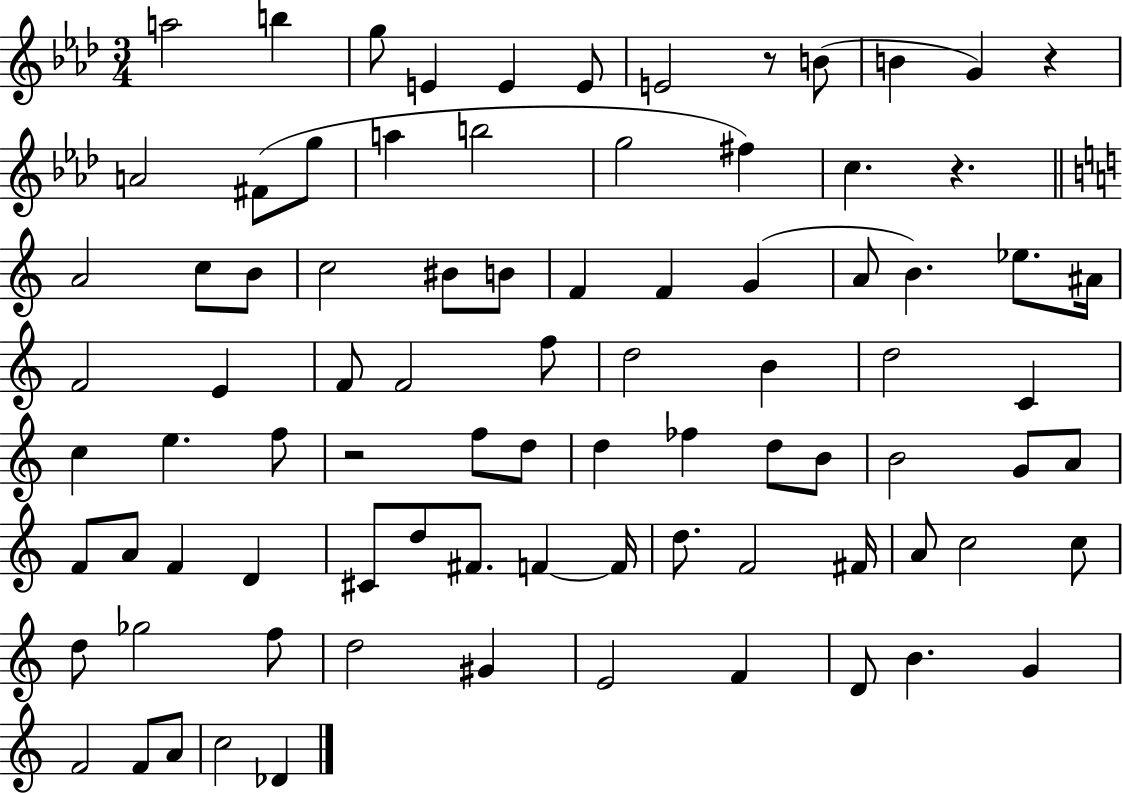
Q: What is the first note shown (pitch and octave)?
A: A5